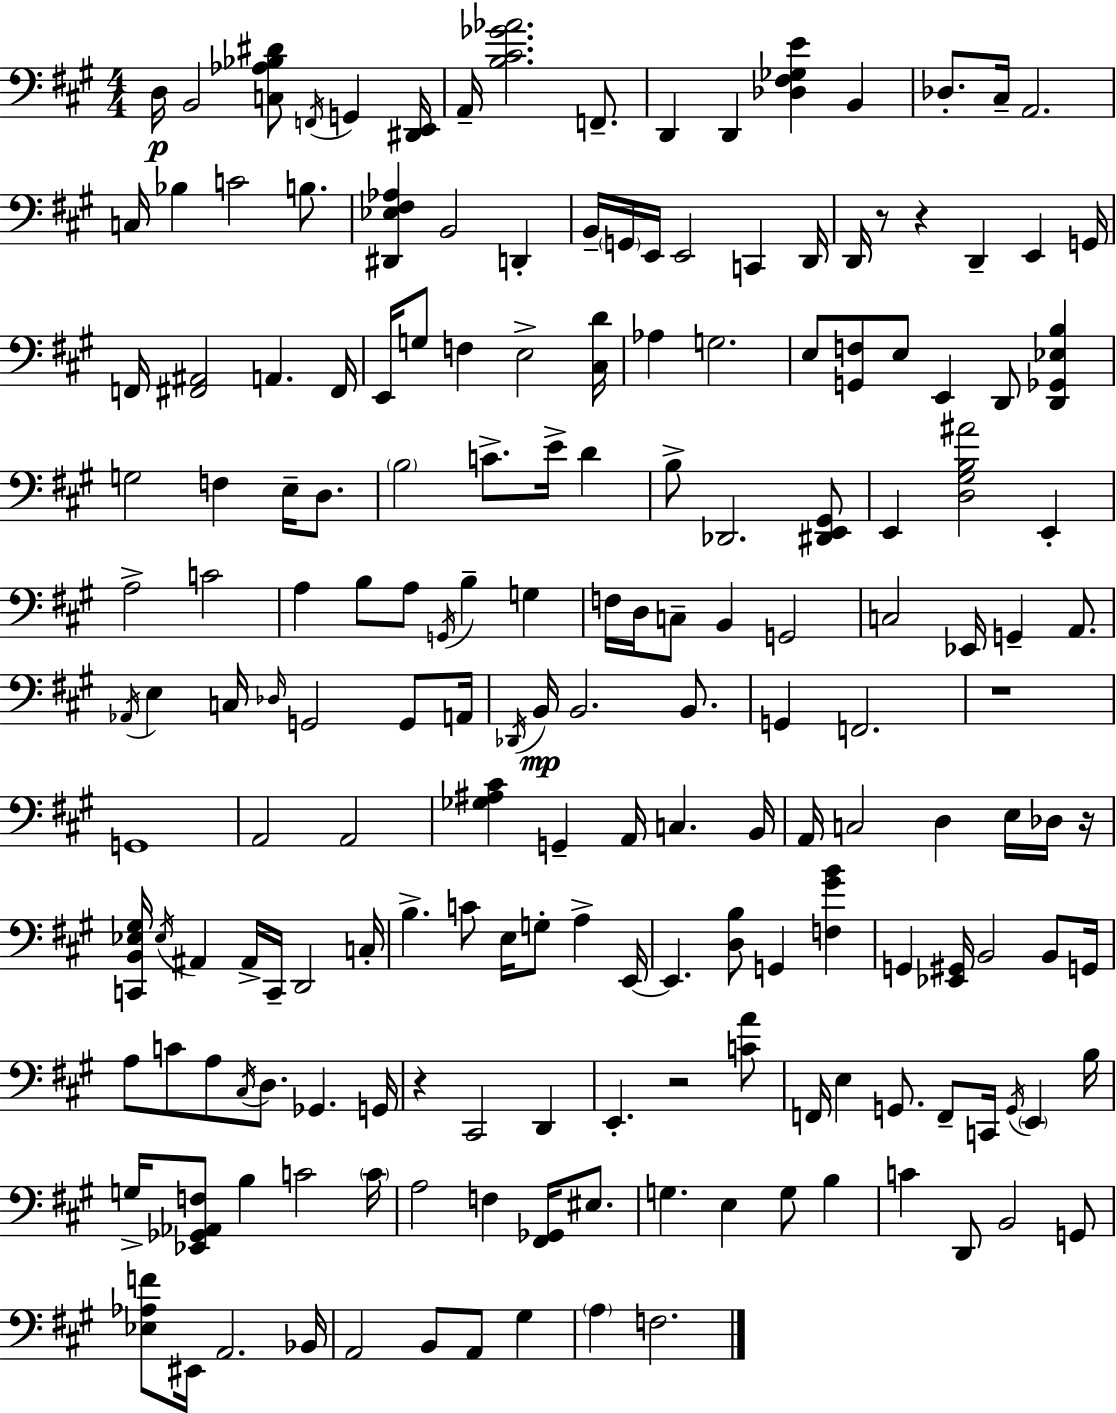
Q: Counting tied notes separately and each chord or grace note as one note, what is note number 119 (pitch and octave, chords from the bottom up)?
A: A3